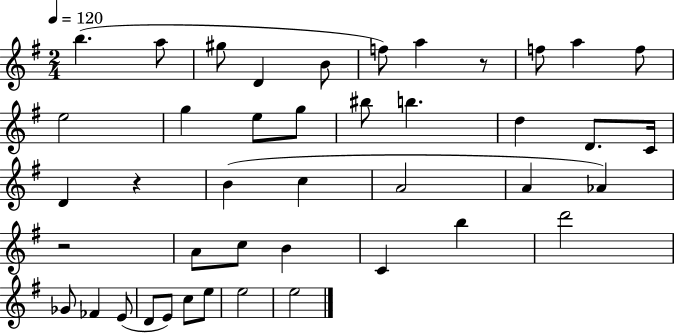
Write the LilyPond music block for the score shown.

{
  \clef treble
  \numericTimeSignature
  \time 2/4
  \key g \major
  \tempo 4 = 120
  b''4.( a''8 | gis''8 d'4 b'8 | f''8) a''4 r8 | f''8 a''4 f''8 | \break e''2 | g''4 e''8 g''8 | bis''8 b''4. | d''4 d'8. c'16 | \break d'4 r4 | b'4( c''4 | a'2 | a'4 aes'4) | \break r2 | a'8 c''8 b'4 | c'4 b''4 | d'''2 | \break ges'8 fes'4 e'8( | d'8 e'8) c''8 e''8 | e''2 | e''2 | \break \bar "|."
}